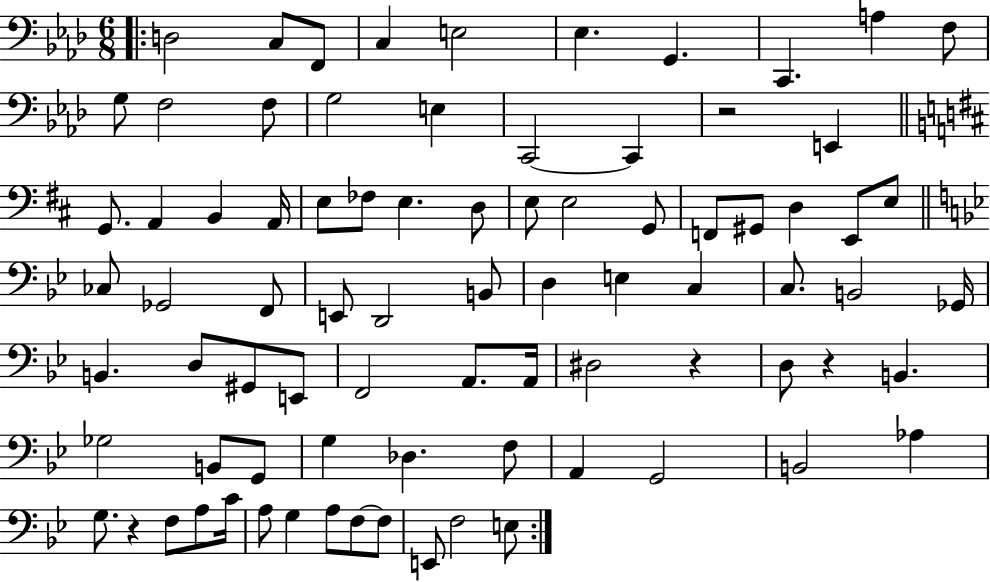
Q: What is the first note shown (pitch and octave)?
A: D3